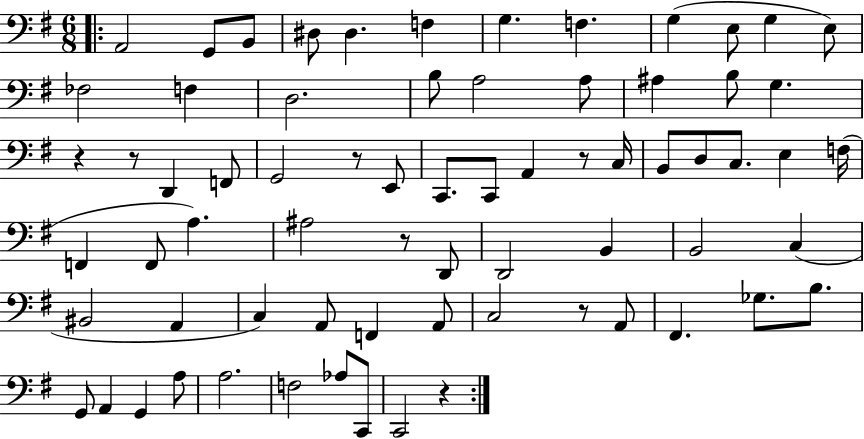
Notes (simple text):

A2/h G2/e B2/e D#3/e D#3/q. F3/q G3/q. F3/q. G3/q E3/e G3/q E3/e Fb3/h F3/q D3/h. B3/e A3/h A3/e A#3/q B3/e G3/q. R/q R/e D2/q F2/e G2/h R/e E2/e C2/e. C2/e A2/q R/e C3/s B2/e D3/e C3/e. E3/q F3/s F2/q F2/e A3/q. A#3/h R/e D2/e D2/h B2/q B2/h C3/q B#2/h A2/q C3/q A2/e F2/q A2/e C3/h R/e A2/e F#2/q. Gb3/e. B3/e. G2/e A2/q G2/q A3/e A3/h. F3/h Ab3/e C2/e C2/h R/q